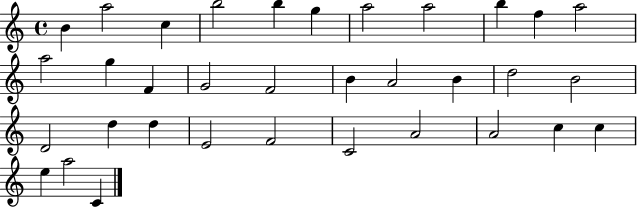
X:1
T:
M:C
L:1/8
K:C
B2 a4 c2 | b4 b2 g2 | a4 a4 | b2 f2 a4 |
a4 g2 F2 | G4 F4 | B2 A4 B2 | d4 B4 |
D4 d2 d2 | E4 F4 | C4 A4 | A4 c2 c2 |
e2 a4 C2 |]